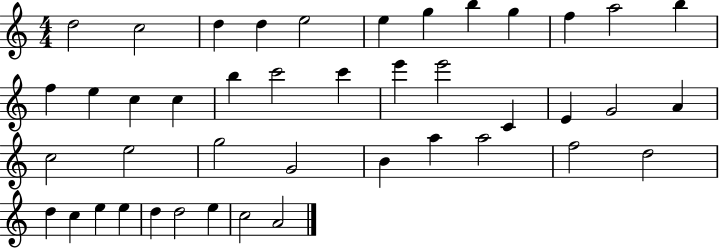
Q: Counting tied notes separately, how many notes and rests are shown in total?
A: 43